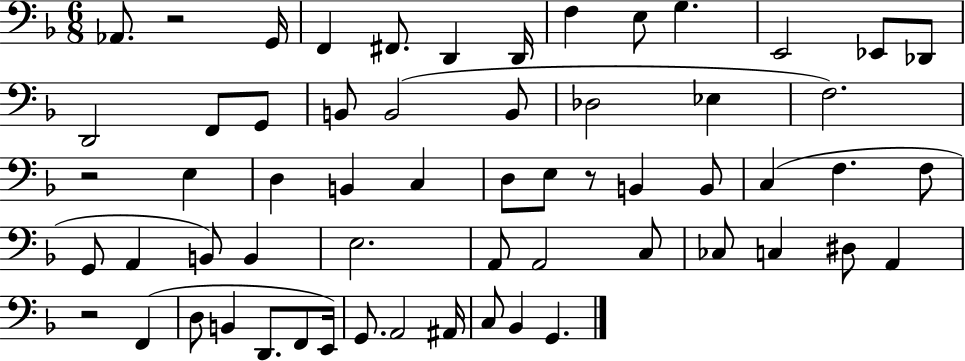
Ab2/e. R/h G2/s F2/q F#2/e. D2/q D2/s F3/q E3/e G3/q. E2/h Eb2/e Db2/e D2/h F2/e G2/e B2/e B2/h B2/e Db3/h Eb3/q F3/h. R/h E3/q D3/q B2/q C3/q D3/e E3/e R/e B2/q B2/e C3/q F3/q. F3/e G2/e A2/q B2/e B2/q E3/h. A2/e A2/h C3/e Cb3/e C3/q D#3/e A2/q R/h F2/q D3/e B2/q D2/e. F2/e E2/s G2/e. A2/h A#2/s C3/e Bb2/q G2/q.